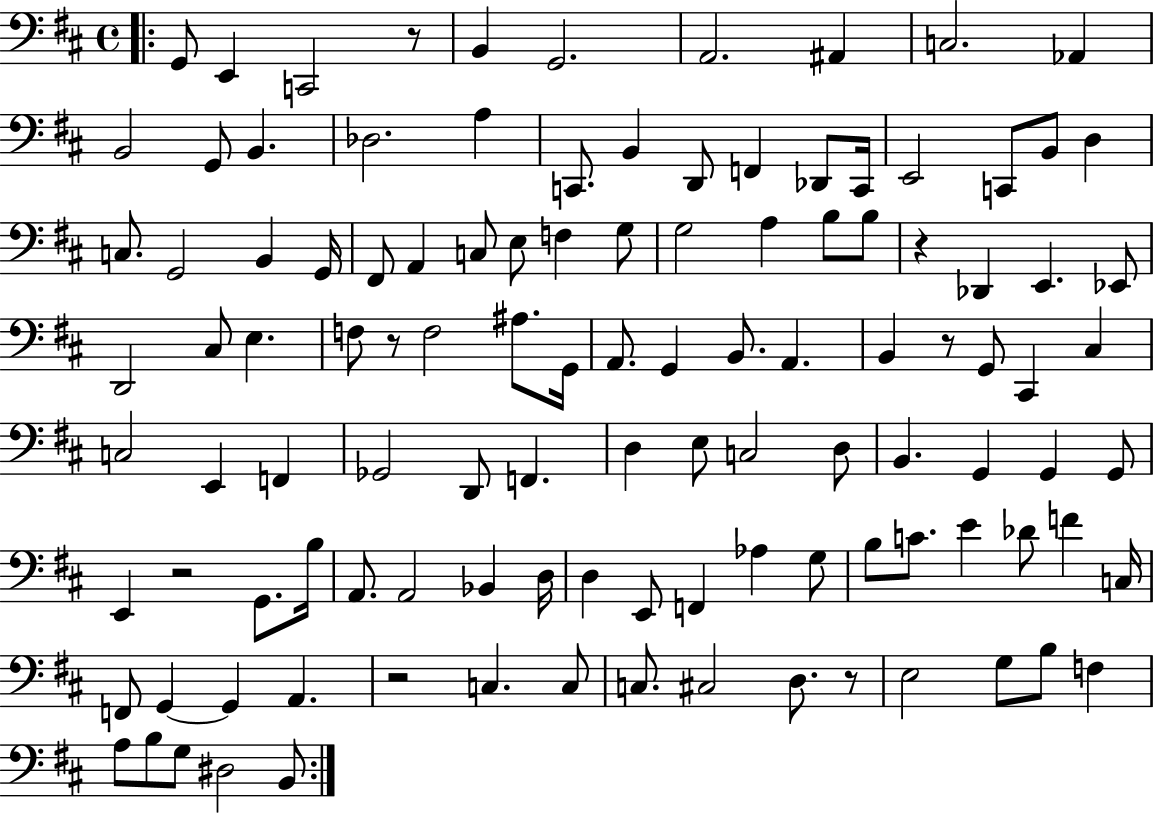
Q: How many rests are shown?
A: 7